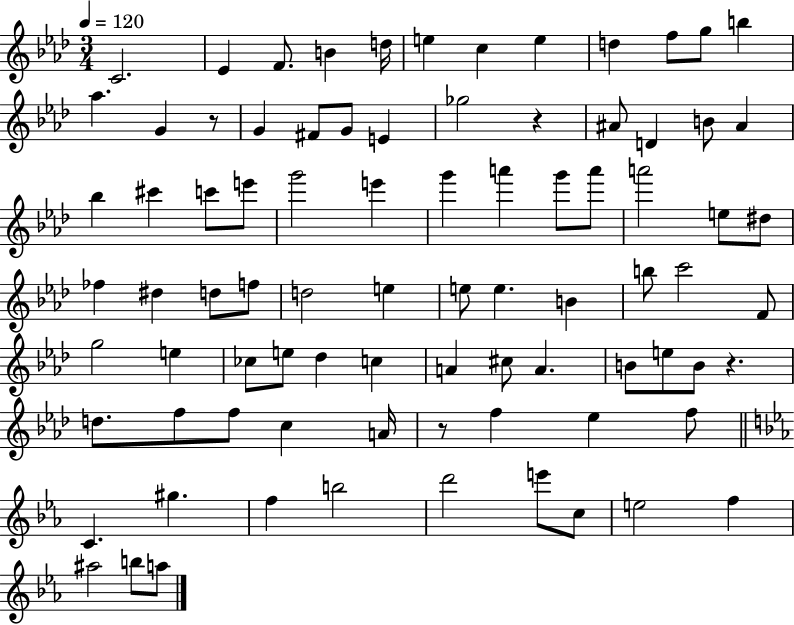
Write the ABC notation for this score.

X:1
T:
M:3/4
L:1/8
Q:1/4=120
K:Ab
C6 | E2 F3/2 =B2 =d/2 | =e2 c2 =e2 | =d2 f g =b2 |
a3 G2 z | G2 ^F G =E2 | _g4 z2 | ^A =D2 =B ^A2 |
b2 ^c'2 =c' =e' | g'4 =e'2 | g'2 =a'2 g' =a' | =a'4 =e ^d |
_f2 ^d2 =d =f | =d4 =e2 | =e =e3 =B2 | =b c'4 F |
g4 =e2 | _c =e d2 =c2 | =A2 ^c =A3 | =B =e =B z3 |
=d3/2 f f c2 =A/2 | z f2 e2 f ||
K:Eb
C3 ^g3 | f2 =b4 | d'4 =e' c | =e4 f2 |
^a4 =b =a |]